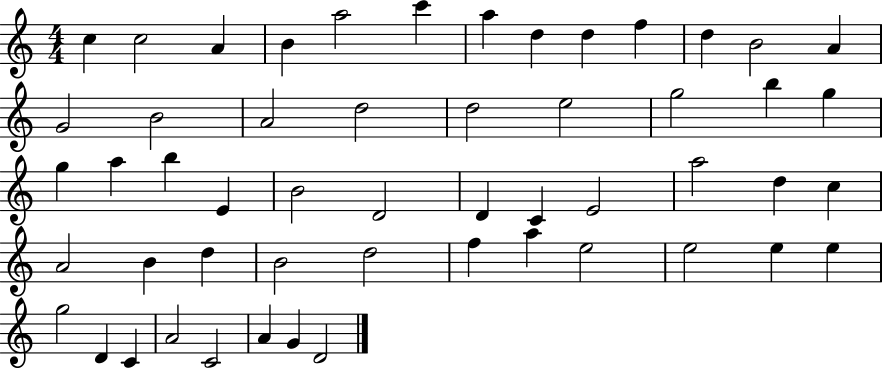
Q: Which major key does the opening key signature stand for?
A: C major